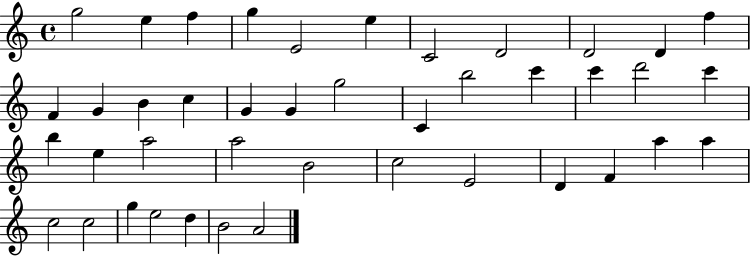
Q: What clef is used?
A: treble